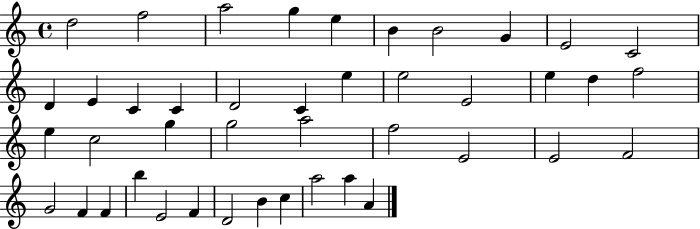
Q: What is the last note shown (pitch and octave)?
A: A4